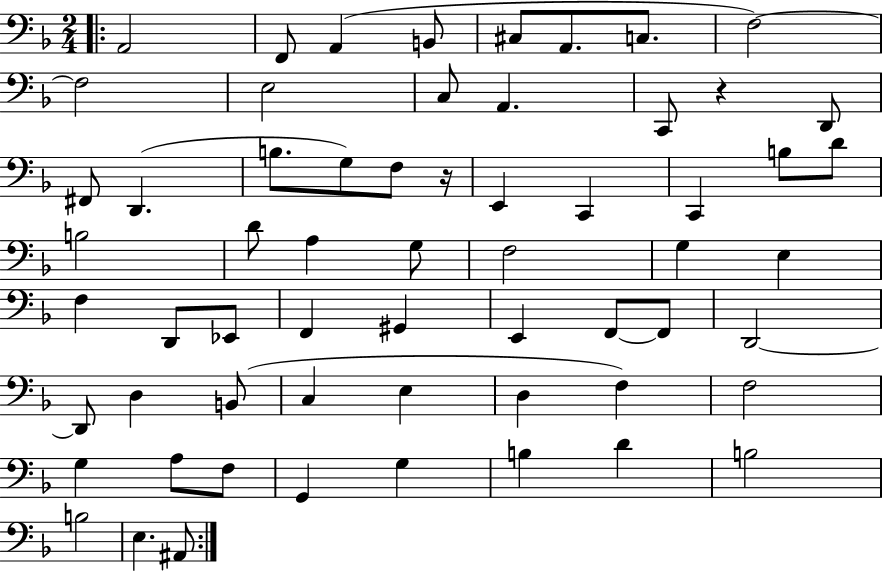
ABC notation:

X:1
T:
M:2/4
L:1/8
K:F clef=bass
|: A,,4 | F,, (A,,2 =B,, | ^C, A,,3/2 =C,3/2 | F,4-) |
F,4 | E,4 | C, A,,3 | C,, z2 D,, |
^F,, (D,,3 | =B,3/2 G,) F, z/2 | E,,2 C,,2 | C,,2 =B, D |
=B,4 | D A,2 G, | F,4 | G,2 E,2 |
F,2 D,, _E,, | F,,2 ^G,,2 | E,,2 F,,- F,, | D,,4- |
D,, D,2 (=B,, | C,2 E,2 | D,2 F,2) | F,4 |
G,2 A, F, | G,,2 G,2 | =B,2 D2 | =B,4 |
=B,4 | E,3 ^A,, :|